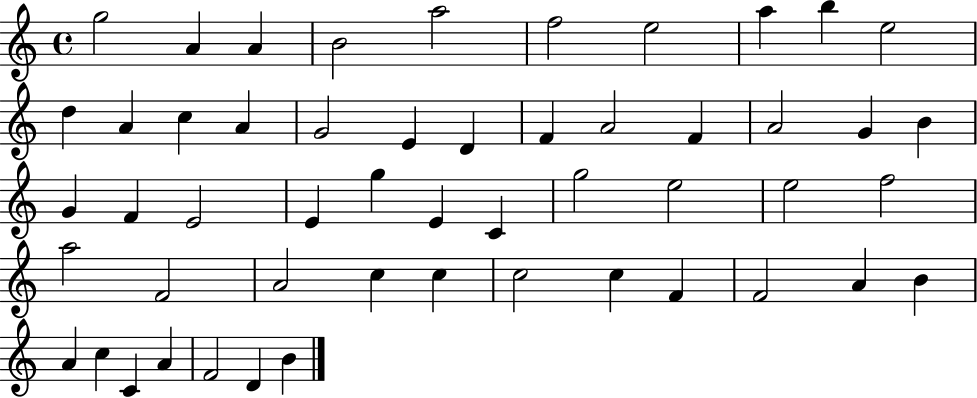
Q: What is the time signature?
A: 4/4